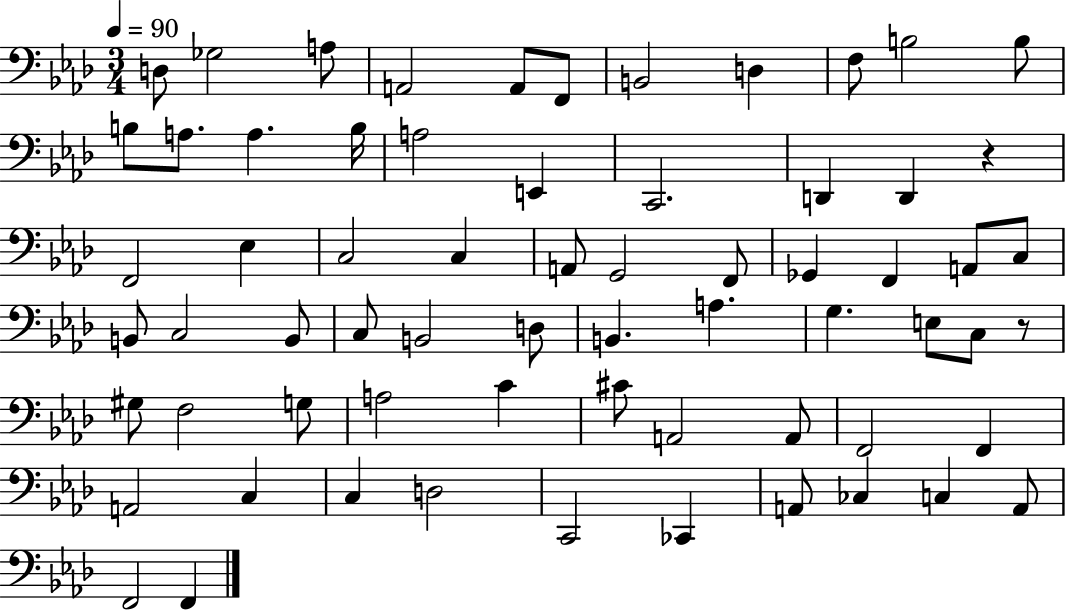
D3/e Gb3/h A3/e A2/h A2/e F2/e B2/h D3/q F3/e B3/h B3/e B3/e A3/e. A3/q. B3/s A3/h E2/q C2/h. D2/q D2/q R/q F2/h Eb3/q C3/h C3/q A2/e G2/h F2/e Gb2/q F2/q A2/e C3/e B2/e C3/h B2/e C3/e B2/h D3/e B2/q. A3/q. G3/q. E3/e C3/e R/e G#3/e F3/h G3/e A3/h C4/q C#4/e A2/h A2/e F2/h F2/q A2/h C3/q C3/q D3/h C2/h Cb2/q A2/e Cb3/q C3/q A2/e F2/h F2/q